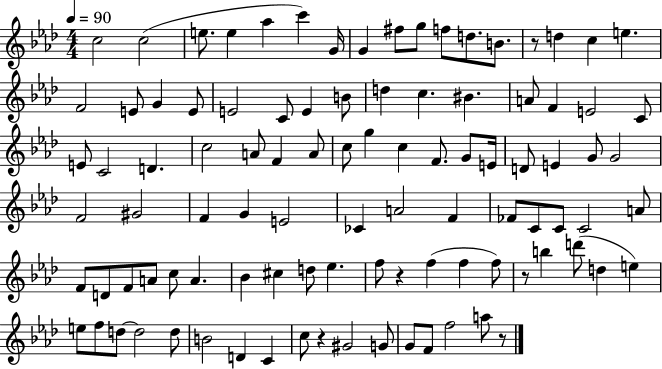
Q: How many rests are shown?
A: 5